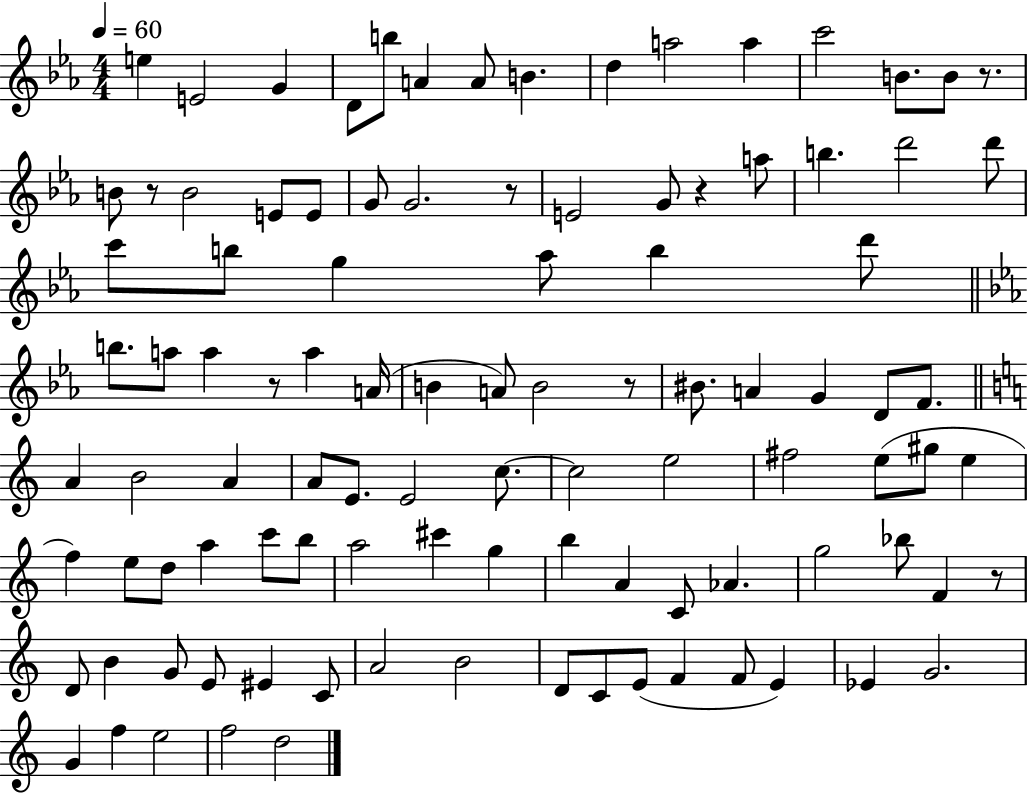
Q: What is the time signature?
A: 4/4